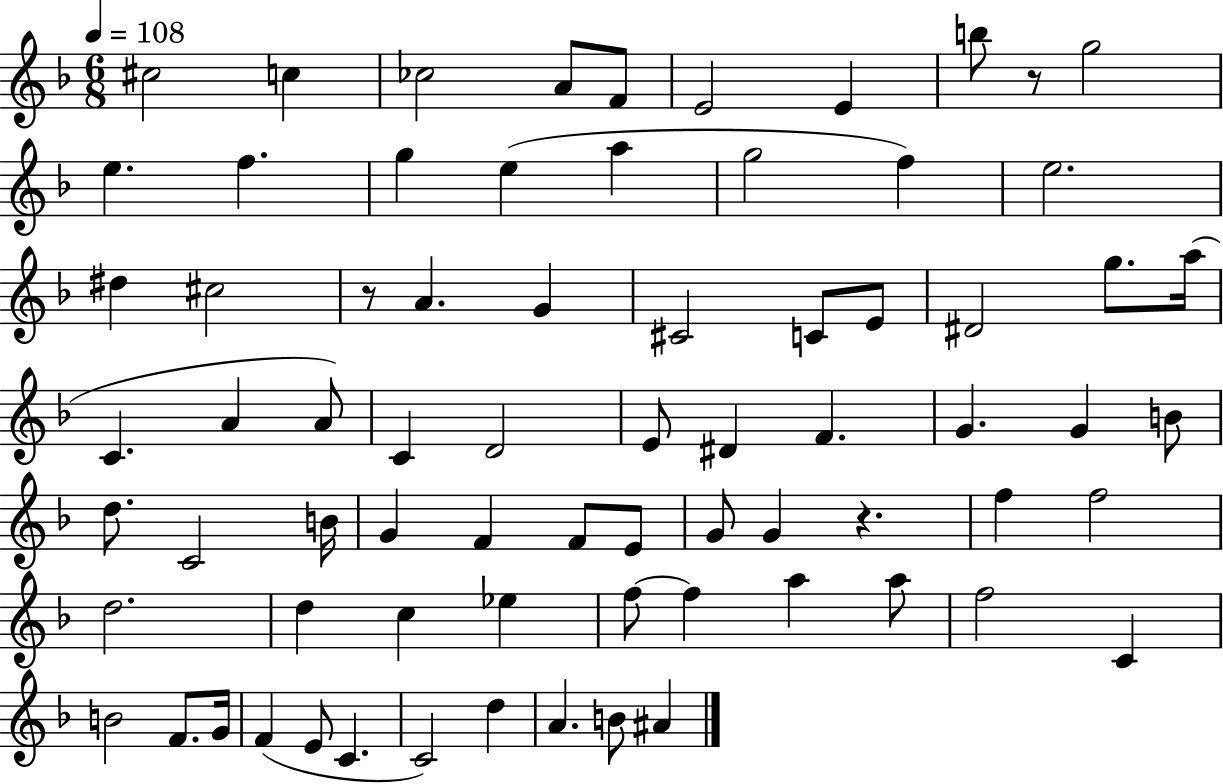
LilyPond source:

{
  \clef treble
  \numericTimeSignature
  \time 6/8
  \key f \major
  \tempo 4 = 108
  cis''2 c''4 | ces''2 a'8 f'8 | e'2 e'4 | b''8 r8 g''2 | \break e''4. f''4. | g''4 e''4( a''4 | g''2 f''4) | e''2. | \break dis''4 cis''2 | r8 a'4. g'4 | cis'2 c'8 e'8 | dis'2 g''8. a''16( | \break c'4. a'4 a'8) | c'4 d'2 | e'8 dis'4 f'4. | g'4. g'4 b'8 | \break d''8. c'2 b'16 | g'4 f'4 f'8 e'8 | g'8 g'4 r4. | f''4 f''2 | \break d''2. | d''4 c''4 ees''4 | f''8~ f''4 a''4 a''8 | f''2 c'4 | \break b'2 f'8. g'16 | f'4( e'8 c'4. | c'2) d''4 | a'4. b'8 ais'4 | \break \bar "|."
}